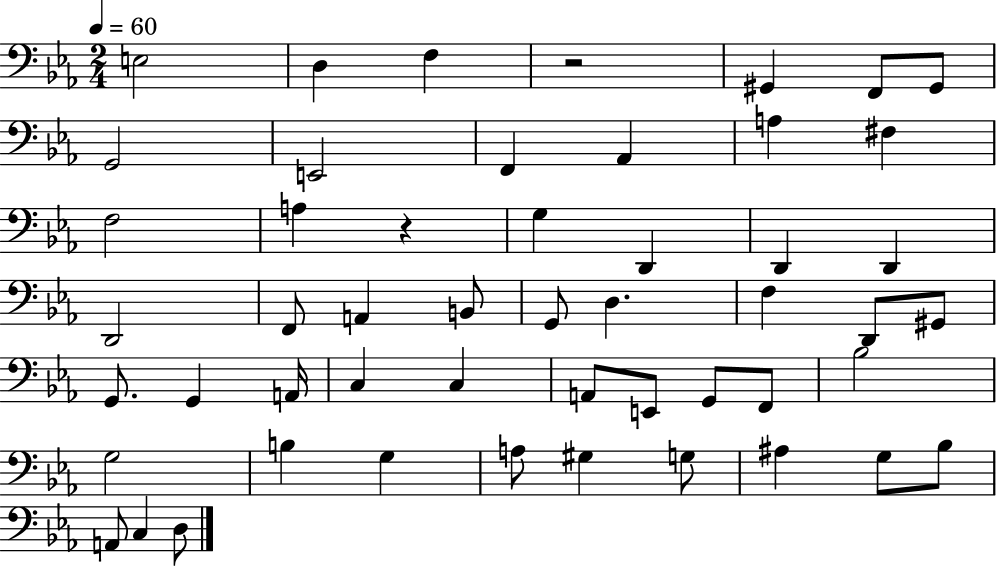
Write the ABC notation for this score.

X:1
T:
M:2/4
L:1/8
Q:1/4=60
K:Eb clef=bass
=E,4 | D,2 F,2 | z4 | ^G,,2 F,, ^G,, |
G,,4 | =E,,4 | F,,2 A,,2 | =A,2 ^F,2 |
F,4 | =A,2 z2 | G,2 D,,2 | D,,2 D,,2 |
D,,4 | F,, =A,,2 =B,, | G,, D,3 | F,2 D,, ^G,, |
G,,3/2 G,,2 =A,,/2 | C,2 C,2 | =A,, =E,, G,, F,, | B,4 |
G,4 | =B,2 G,2 | =A, ^G,2 =G, | ^A,2 G, B, |
=A,, C,2 D, |]